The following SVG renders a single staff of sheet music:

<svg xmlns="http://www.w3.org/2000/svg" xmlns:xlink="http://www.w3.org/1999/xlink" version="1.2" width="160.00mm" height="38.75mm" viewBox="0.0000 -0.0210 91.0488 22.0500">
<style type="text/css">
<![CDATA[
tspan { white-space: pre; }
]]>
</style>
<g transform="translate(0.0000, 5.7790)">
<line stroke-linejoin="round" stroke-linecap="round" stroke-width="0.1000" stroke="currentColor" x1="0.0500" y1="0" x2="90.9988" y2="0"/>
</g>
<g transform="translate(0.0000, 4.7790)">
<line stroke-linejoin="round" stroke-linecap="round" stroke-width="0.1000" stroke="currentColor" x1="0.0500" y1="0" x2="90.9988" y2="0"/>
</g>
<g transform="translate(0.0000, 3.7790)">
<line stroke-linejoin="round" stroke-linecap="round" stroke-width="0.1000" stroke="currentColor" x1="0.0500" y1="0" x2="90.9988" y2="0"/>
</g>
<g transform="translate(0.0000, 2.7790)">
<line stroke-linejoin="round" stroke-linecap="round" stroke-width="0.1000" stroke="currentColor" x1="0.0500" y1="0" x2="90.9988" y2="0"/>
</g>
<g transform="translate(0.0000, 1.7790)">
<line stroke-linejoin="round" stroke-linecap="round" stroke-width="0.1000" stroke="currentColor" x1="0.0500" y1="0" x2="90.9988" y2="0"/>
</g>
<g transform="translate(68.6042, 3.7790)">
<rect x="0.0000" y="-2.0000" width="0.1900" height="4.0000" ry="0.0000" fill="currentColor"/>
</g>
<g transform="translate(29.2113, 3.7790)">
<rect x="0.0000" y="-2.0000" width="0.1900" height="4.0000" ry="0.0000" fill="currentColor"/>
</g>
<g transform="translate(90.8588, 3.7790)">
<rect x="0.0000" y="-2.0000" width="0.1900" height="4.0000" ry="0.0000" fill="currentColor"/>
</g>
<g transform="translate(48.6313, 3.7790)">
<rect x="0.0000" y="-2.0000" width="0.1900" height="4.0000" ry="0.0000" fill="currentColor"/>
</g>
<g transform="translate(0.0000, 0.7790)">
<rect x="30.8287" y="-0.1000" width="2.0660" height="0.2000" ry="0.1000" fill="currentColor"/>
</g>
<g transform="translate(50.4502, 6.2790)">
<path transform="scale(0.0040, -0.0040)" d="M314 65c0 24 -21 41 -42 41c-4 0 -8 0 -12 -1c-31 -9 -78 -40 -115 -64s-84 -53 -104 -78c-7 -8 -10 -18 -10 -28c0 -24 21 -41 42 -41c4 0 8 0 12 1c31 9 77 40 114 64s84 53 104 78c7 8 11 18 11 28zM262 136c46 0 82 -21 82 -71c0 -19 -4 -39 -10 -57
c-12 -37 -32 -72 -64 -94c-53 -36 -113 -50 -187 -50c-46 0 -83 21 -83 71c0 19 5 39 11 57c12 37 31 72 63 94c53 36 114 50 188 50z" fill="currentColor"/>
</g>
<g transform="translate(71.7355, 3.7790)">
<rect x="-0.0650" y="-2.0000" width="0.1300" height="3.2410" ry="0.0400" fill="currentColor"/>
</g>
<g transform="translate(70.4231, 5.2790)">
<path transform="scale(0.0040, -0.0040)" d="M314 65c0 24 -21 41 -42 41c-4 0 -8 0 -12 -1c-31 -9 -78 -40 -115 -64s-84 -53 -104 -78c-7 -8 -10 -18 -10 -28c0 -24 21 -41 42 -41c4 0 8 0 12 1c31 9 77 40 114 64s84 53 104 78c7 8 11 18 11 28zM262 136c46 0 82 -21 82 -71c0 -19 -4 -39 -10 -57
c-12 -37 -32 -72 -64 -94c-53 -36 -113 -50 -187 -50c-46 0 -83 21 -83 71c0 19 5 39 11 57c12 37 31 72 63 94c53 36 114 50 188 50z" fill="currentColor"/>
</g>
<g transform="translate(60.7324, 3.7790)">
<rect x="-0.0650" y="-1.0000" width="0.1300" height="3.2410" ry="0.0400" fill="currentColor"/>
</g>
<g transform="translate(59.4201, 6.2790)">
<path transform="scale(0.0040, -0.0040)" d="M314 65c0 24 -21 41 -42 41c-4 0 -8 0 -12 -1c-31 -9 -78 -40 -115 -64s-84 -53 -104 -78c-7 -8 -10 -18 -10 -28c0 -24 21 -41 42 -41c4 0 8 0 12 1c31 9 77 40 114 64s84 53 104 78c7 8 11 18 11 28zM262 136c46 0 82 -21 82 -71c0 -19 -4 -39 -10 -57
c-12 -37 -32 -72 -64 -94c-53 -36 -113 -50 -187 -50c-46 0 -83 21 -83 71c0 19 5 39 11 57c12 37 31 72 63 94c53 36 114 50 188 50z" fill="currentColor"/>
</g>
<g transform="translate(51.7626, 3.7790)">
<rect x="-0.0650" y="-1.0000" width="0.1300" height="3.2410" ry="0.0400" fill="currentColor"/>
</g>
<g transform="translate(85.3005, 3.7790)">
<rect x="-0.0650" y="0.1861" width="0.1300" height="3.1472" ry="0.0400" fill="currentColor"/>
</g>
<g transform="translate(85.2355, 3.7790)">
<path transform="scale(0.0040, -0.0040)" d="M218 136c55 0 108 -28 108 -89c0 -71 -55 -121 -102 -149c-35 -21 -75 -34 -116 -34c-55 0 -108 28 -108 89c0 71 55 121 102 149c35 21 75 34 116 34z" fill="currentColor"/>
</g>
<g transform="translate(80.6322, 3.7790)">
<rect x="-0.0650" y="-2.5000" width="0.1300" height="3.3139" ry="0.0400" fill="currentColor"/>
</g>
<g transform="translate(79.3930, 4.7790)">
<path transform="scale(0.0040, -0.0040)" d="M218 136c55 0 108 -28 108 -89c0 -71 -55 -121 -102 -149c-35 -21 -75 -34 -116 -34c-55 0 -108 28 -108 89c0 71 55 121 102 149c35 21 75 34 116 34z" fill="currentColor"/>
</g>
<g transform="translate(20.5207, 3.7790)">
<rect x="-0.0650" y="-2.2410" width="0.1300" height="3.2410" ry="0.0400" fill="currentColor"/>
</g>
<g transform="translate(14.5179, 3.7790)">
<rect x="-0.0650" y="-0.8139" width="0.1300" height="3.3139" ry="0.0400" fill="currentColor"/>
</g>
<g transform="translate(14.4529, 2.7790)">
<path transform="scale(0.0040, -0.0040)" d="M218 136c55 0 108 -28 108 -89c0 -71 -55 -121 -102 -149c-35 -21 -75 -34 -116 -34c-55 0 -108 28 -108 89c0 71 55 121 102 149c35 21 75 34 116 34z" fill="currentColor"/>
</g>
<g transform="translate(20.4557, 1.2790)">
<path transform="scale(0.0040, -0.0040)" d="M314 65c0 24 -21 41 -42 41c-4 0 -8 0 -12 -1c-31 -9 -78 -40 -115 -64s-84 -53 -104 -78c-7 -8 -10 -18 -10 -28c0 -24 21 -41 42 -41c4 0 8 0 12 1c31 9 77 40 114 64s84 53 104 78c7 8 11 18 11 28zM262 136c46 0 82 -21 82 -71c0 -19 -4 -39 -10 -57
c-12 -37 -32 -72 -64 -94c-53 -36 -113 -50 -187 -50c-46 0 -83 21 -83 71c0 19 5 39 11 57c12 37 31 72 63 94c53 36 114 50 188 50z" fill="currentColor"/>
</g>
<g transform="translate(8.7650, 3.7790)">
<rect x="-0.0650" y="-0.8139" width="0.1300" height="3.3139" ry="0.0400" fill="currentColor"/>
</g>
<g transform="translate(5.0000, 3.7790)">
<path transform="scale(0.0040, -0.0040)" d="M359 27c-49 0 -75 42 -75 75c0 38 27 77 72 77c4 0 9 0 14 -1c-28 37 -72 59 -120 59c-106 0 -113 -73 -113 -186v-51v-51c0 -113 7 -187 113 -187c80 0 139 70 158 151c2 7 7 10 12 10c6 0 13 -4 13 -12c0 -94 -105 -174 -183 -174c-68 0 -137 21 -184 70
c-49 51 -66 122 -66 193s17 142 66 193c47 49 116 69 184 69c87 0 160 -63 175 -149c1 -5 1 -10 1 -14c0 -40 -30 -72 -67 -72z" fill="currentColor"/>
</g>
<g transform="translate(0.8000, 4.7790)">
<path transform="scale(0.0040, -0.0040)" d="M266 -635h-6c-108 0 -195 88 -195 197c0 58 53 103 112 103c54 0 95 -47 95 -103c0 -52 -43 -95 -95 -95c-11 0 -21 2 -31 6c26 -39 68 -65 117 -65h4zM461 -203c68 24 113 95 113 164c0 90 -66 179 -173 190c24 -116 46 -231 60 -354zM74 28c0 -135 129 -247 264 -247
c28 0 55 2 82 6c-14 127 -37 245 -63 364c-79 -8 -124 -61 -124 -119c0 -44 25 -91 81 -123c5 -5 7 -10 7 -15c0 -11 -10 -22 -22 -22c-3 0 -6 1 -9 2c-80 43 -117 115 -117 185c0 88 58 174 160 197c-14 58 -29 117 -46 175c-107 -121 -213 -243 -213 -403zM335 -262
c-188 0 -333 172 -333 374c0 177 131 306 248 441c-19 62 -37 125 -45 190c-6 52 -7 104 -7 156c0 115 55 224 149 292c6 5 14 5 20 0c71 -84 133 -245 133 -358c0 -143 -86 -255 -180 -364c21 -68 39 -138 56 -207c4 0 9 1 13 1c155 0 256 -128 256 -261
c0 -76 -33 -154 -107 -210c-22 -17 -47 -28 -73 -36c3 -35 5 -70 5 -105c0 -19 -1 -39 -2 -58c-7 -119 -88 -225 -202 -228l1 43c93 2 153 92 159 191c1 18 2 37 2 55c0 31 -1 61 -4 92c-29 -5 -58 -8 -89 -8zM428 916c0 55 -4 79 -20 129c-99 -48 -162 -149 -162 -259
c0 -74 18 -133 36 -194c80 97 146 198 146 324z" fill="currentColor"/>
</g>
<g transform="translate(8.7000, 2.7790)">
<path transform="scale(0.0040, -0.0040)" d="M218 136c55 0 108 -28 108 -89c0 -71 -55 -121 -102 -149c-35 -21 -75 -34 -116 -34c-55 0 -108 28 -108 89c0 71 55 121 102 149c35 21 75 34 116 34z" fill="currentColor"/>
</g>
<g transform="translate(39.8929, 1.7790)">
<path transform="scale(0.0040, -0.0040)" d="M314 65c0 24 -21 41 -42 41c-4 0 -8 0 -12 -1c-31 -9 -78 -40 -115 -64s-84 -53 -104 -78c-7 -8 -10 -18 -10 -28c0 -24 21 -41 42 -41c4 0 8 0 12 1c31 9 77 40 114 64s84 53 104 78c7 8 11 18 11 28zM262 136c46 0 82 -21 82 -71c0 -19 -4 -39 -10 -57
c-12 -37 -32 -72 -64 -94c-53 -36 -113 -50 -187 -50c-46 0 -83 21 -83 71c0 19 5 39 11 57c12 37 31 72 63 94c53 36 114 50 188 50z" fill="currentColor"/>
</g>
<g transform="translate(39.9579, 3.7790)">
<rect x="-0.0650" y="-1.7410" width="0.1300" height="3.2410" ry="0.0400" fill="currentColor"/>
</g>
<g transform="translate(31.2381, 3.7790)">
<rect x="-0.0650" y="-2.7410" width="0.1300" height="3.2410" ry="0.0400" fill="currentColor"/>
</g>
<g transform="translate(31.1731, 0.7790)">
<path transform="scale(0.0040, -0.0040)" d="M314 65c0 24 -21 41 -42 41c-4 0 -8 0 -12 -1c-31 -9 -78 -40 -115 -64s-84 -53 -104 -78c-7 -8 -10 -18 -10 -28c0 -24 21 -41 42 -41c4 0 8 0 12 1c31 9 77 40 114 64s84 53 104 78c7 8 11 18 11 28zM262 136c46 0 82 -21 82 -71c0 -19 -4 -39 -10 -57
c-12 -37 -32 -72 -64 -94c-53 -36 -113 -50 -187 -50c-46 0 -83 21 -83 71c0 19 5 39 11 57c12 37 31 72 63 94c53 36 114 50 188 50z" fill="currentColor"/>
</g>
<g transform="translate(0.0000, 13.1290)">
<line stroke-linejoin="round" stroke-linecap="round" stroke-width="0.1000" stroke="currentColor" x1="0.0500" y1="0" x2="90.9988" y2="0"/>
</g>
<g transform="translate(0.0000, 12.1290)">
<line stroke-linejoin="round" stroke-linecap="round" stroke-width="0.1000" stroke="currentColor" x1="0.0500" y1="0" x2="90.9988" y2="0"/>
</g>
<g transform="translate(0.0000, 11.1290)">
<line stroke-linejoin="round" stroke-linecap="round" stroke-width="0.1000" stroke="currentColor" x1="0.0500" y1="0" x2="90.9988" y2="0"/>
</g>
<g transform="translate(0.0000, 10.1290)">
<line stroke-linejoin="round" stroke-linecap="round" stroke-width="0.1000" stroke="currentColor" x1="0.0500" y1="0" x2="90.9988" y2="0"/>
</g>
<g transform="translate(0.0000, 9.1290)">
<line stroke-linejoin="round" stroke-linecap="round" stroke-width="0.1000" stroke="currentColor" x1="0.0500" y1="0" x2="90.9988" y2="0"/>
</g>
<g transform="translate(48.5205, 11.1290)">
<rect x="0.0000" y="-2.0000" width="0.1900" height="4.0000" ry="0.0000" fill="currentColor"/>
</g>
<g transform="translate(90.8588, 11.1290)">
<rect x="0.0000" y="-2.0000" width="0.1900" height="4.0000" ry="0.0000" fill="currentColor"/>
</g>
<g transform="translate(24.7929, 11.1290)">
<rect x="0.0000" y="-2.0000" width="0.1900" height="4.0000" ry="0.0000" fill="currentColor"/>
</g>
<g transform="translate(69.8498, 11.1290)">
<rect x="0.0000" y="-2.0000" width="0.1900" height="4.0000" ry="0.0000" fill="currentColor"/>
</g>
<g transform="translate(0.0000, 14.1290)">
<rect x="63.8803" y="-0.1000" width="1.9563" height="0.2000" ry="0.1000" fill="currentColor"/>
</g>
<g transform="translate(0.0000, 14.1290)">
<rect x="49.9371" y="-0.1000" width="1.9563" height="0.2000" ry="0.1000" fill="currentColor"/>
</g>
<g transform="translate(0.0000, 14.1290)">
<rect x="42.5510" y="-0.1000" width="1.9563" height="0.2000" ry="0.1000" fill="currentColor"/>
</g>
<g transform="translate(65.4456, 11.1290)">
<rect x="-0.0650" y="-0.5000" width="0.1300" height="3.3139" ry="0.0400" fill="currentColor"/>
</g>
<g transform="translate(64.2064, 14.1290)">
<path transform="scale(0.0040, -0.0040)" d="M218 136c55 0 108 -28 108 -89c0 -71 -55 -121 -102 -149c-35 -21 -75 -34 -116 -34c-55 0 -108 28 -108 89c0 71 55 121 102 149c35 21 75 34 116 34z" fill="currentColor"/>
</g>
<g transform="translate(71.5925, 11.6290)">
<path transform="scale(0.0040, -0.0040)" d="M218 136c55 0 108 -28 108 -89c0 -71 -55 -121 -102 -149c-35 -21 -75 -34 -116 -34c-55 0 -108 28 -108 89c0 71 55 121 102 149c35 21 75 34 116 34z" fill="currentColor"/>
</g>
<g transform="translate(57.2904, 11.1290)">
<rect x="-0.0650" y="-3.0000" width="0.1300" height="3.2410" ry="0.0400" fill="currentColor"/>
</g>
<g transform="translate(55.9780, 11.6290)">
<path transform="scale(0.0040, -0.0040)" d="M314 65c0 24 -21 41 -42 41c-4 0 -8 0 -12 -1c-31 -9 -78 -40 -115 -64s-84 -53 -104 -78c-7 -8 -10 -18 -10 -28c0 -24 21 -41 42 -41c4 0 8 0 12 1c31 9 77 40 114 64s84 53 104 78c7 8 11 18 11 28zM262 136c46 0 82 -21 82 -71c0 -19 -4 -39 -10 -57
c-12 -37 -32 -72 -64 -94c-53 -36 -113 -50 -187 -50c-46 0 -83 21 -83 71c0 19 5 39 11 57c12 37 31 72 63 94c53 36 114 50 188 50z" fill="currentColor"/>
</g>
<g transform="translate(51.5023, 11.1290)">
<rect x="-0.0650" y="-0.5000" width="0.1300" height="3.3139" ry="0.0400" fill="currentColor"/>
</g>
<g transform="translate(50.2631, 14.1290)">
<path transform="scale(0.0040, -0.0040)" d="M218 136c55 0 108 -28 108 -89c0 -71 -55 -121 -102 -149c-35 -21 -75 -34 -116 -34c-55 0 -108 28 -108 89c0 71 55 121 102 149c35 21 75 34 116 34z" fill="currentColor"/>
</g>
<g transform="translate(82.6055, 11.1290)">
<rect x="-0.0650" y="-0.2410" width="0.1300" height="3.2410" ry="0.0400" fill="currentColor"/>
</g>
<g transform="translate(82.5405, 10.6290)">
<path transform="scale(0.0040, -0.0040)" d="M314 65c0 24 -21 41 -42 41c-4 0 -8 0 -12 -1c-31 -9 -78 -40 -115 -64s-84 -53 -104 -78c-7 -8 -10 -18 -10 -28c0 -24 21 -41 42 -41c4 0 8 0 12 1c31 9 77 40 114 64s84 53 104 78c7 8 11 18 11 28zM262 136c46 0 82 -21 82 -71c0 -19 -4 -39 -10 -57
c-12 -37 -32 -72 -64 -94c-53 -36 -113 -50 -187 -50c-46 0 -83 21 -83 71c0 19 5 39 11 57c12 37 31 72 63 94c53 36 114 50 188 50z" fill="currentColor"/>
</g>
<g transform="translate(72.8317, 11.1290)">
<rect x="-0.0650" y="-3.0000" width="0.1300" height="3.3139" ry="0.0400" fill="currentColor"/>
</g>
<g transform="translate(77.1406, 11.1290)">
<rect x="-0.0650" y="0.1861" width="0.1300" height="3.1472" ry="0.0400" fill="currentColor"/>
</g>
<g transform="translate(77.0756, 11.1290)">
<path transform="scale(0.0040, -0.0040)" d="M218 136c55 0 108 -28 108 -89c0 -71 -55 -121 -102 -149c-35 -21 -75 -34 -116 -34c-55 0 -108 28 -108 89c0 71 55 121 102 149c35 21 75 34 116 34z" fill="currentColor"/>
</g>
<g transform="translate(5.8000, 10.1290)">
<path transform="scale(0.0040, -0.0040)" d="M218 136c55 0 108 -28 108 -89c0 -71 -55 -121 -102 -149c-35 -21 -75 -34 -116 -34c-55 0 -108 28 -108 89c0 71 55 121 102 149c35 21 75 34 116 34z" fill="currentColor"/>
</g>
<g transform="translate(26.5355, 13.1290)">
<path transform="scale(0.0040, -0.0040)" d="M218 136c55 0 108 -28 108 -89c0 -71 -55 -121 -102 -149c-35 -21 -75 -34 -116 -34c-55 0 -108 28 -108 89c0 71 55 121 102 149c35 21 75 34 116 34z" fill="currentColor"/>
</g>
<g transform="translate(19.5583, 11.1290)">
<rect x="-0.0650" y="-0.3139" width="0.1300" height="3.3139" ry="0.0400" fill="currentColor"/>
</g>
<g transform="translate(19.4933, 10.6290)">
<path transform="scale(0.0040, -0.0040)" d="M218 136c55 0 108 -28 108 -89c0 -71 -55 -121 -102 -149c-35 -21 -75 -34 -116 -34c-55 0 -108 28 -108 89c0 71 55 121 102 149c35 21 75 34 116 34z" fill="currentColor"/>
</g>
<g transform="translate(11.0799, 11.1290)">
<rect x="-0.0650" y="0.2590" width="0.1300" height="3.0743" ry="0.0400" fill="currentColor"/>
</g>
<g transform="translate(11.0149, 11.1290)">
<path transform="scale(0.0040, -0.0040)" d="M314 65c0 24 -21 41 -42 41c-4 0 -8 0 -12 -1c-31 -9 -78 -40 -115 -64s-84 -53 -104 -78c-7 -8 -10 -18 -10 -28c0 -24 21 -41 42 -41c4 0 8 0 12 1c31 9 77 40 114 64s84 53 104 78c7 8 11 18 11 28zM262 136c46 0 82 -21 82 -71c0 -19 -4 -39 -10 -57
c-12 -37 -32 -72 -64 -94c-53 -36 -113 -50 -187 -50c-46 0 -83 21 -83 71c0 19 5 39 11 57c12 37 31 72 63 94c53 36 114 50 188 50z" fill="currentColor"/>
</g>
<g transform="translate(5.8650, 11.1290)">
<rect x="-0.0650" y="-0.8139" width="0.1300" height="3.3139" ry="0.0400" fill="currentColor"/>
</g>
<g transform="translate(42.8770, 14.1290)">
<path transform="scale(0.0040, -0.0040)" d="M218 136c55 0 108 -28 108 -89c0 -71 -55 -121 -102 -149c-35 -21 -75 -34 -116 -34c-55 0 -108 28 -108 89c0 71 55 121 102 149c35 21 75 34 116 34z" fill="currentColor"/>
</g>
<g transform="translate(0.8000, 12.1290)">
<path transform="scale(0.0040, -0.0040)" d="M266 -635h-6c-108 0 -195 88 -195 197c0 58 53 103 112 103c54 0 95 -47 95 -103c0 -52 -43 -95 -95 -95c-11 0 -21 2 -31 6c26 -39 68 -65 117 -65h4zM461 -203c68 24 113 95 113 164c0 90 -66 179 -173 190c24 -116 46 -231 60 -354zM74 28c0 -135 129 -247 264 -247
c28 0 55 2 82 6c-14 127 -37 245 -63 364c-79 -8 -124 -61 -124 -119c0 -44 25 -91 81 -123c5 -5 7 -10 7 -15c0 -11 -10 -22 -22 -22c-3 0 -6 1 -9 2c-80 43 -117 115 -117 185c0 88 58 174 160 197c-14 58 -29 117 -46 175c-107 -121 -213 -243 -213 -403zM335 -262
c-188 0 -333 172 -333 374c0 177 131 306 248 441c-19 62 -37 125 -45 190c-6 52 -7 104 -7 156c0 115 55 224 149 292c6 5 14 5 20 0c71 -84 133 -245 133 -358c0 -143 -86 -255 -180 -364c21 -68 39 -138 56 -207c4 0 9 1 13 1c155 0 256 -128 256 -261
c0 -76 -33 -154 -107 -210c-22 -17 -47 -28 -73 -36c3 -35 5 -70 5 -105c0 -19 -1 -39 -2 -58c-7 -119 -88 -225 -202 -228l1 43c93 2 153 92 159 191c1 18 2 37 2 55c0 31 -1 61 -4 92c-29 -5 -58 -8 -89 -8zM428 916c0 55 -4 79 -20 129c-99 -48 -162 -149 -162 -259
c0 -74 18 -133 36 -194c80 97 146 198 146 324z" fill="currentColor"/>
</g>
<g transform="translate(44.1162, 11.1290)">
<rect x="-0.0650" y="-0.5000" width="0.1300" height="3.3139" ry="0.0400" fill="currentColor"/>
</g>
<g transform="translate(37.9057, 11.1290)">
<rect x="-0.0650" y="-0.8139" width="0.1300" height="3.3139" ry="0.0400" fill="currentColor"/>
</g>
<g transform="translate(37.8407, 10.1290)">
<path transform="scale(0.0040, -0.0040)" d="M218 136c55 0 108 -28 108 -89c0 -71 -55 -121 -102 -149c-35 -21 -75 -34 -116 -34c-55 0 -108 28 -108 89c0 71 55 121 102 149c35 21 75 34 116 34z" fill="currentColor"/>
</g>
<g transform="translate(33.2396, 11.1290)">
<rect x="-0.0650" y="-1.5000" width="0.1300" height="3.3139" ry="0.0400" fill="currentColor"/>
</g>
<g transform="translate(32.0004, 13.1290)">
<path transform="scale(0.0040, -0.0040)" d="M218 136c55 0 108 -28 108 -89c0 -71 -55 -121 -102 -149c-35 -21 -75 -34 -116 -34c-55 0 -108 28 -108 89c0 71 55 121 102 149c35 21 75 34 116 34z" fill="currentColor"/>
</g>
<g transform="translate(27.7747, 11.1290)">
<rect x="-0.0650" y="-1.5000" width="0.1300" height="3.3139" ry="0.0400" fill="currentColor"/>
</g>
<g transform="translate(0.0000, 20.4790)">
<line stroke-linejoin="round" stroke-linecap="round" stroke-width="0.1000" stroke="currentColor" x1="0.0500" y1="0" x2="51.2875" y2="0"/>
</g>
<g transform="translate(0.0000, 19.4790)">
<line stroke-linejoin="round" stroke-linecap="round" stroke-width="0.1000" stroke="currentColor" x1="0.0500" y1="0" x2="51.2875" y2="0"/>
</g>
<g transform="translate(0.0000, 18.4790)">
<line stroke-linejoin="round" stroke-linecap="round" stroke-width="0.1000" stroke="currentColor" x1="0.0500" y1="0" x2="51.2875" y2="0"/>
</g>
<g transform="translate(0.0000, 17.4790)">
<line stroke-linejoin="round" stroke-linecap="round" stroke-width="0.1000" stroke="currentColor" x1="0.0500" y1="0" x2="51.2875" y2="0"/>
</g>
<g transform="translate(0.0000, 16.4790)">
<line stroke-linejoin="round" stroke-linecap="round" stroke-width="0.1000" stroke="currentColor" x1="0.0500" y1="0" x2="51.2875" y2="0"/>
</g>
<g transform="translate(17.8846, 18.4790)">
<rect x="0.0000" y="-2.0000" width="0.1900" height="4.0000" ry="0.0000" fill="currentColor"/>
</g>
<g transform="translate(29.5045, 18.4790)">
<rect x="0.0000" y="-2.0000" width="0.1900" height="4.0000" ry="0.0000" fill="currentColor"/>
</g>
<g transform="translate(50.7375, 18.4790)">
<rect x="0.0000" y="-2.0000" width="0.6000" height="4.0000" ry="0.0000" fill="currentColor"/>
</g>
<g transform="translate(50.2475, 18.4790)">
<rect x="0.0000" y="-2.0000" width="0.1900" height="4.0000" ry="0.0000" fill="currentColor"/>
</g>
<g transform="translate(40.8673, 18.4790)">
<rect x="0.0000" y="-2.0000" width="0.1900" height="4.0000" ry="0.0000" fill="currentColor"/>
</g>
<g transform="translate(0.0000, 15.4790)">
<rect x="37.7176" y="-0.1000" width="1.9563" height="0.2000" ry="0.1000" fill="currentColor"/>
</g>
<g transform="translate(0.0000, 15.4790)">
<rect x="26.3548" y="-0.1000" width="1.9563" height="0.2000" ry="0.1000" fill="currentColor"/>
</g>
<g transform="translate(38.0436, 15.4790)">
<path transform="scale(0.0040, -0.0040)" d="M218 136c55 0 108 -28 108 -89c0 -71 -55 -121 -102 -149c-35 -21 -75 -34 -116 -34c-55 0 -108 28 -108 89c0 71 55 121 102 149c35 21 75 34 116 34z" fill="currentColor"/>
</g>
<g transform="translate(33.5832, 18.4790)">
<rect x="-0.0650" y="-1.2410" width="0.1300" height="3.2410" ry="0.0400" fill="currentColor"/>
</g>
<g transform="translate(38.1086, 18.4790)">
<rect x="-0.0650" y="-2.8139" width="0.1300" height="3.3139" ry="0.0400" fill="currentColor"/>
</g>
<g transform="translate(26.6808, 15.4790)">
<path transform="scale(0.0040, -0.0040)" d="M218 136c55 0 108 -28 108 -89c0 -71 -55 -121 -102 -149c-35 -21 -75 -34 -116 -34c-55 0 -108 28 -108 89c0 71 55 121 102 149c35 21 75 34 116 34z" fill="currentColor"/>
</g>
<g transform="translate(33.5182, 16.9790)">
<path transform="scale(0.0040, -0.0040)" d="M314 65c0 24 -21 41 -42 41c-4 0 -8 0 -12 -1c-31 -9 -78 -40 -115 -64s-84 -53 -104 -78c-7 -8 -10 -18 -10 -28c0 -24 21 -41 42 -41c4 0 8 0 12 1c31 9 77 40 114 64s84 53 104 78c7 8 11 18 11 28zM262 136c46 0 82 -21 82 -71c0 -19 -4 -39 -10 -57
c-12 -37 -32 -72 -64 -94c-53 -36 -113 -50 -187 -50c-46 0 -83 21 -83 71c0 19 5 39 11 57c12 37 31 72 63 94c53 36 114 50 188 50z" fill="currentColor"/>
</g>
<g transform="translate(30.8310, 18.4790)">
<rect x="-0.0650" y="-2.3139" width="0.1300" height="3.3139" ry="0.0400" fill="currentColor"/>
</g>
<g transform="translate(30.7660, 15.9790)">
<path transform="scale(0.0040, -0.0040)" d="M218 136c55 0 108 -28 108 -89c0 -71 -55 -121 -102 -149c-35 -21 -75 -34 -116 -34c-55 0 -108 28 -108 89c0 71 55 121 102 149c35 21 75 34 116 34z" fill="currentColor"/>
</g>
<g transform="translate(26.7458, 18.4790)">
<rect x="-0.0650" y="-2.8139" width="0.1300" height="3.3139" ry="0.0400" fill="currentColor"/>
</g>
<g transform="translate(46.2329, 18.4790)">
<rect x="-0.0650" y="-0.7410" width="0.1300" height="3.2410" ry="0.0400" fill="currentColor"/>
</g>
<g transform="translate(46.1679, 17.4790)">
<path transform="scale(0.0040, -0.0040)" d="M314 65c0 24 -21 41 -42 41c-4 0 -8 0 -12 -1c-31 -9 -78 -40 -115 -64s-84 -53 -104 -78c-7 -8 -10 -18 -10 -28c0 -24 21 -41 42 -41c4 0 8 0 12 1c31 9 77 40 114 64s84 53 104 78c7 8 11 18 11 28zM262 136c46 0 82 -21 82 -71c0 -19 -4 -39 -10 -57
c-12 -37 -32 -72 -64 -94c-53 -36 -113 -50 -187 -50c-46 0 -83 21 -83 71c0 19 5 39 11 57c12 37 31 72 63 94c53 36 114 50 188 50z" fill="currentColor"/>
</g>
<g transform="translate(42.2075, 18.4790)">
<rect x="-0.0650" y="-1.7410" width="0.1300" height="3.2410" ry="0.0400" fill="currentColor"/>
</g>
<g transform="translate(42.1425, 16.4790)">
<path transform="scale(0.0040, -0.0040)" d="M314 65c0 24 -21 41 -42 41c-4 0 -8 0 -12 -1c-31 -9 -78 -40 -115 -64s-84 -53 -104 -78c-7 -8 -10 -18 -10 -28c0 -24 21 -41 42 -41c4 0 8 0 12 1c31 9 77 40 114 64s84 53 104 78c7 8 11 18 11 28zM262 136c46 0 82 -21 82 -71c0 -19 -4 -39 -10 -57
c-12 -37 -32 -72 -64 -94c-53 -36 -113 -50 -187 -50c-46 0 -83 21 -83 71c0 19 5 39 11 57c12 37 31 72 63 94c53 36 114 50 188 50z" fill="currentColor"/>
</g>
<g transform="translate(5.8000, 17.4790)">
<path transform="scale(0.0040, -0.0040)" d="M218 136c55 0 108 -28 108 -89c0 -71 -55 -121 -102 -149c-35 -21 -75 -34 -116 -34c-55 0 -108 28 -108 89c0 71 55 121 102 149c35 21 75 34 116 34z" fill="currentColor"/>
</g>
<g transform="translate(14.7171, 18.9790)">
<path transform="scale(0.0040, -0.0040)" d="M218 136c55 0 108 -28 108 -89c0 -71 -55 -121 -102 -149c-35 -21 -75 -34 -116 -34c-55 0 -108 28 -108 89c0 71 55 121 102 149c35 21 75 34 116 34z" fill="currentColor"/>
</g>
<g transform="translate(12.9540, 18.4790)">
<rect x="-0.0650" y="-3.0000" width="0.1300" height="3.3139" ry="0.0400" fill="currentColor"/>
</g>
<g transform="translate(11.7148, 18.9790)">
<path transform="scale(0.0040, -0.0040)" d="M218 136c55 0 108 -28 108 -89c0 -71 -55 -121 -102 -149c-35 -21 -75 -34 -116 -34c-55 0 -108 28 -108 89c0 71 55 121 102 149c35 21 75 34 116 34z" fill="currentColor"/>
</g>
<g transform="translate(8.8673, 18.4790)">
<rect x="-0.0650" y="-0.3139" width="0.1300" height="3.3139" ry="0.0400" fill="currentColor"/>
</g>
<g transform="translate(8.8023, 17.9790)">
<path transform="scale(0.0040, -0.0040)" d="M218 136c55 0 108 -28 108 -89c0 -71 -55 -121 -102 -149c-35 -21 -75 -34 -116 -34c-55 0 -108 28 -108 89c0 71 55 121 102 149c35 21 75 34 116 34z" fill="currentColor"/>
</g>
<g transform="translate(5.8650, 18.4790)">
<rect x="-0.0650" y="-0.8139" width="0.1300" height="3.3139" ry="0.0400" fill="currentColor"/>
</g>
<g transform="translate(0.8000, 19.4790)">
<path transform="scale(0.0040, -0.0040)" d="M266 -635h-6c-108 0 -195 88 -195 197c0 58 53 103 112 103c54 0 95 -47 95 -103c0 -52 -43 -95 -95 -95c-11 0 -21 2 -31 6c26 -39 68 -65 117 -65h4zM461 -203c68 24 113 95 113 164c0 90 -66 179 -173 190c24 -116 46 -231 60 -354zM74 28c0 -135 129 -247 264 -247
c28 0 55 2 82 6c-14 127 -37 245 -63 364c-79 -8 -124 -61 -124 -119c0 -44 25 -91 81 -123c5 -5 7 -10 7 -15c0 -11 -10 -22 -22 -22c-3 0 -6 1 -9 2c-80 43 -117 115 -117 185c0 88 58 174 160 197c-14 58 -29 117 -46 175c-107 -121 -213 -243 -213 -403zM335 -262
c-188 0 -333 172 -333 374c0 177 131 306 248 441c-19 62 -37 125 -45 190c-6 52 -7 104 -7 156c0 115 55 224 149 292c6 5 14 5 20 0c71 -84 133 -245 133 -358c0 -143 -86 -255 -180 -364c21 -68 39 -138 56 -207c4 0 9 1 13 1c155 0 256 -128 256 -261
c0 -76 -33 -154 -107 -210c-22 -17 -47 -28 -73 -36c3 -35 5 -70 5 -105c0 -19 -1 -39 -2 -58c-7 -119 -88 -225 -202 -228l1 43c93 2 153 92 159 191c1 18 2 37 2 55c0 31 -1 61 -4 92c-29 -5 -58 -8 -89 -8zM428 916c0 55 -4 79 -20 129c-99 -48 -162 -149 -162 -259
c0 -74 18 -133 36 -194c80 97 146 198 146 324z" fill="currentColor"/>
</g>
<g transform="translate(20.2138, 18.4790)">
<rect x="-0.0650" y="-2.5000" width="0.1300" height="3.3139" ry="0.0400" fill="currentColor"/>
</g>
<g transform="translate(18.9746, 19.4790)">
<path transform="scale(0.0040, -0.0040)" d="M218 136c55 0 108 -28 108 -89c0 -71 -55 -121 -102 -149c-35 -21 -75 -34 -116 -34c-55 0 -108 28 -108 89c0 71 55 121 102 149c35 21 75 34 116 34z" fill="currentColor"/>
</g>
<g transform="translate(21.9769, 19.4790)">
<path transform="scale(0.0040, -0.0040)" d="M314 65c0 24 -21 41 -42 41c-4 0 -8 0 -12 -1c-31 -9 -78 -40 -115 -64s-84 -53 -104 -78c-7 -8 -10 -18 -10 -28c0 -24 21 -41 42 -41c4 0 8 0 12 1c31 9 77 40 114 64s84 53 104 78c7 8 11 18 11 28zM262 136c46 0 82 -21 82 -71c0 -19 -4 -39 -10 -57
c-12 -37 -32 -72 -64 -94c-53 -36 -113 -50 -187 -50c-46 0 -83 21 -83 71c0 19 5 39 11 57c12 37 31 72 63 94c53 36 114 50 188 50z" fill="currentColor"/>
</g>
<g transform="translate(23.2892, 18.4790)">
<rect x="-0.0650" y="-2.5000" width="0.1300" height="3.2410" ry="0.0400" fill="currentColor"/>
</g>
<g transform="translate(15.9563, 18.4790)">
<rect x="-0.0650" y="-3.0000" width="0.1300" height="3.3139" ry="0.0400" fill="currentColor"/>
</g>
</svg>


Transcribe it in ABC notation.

X:1
T:
M:C
L:1/8
K:C
d2 d2 g4 | a4 f4 | D4 D4 | F4 G2 B2 |
d2 B4 c2 | E2 E2 d2 C2 | C2 A4 C2 | A2 B2 c4 |
d2 c2 A2 A2 | G2 G4 a2 | g2 e4 a2 | f4 d4 |]